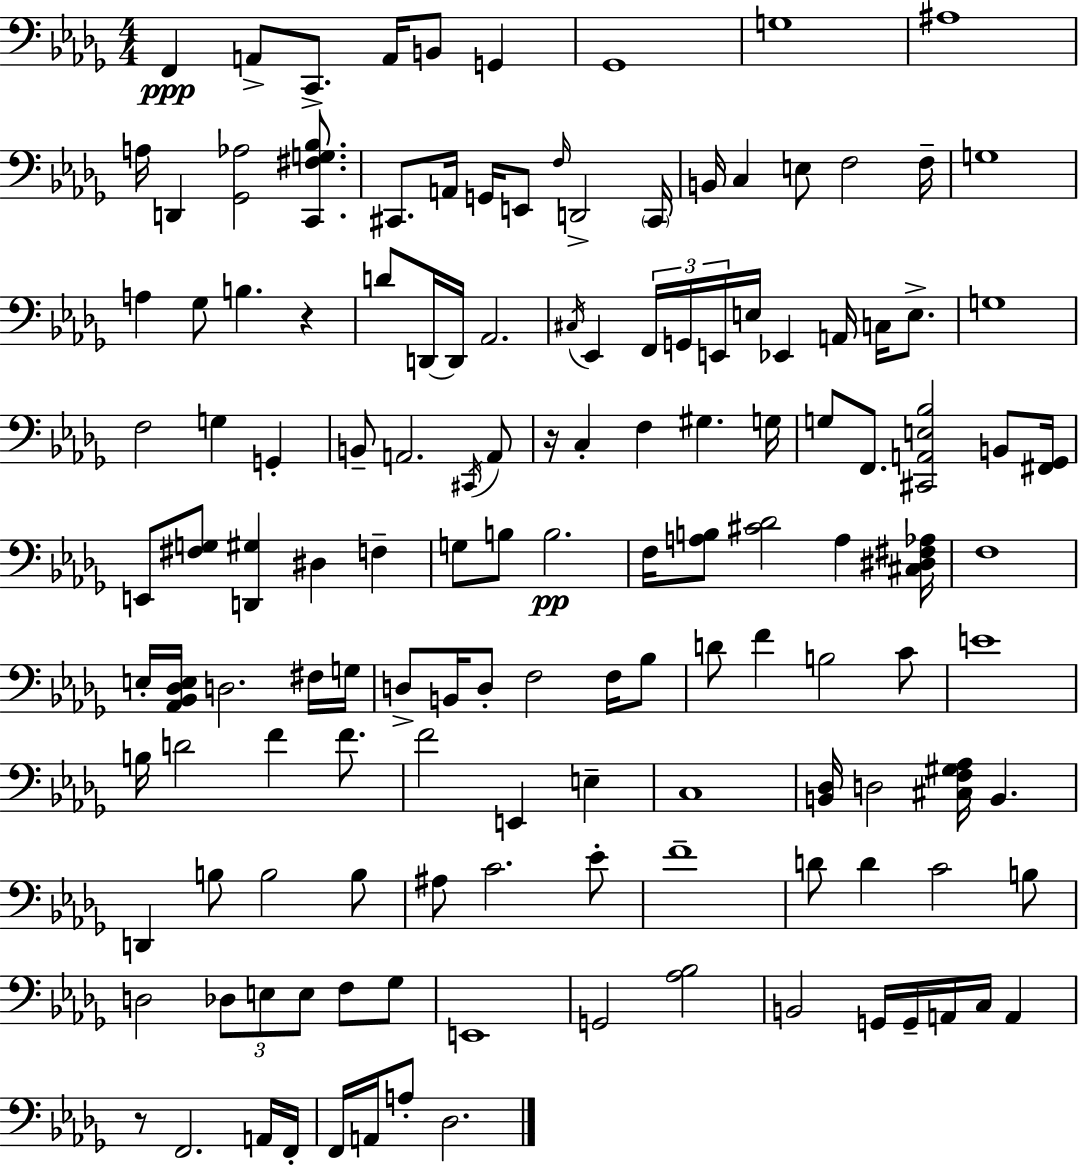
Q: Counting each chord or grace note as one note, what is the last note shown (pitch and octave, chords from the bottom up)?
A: Db3